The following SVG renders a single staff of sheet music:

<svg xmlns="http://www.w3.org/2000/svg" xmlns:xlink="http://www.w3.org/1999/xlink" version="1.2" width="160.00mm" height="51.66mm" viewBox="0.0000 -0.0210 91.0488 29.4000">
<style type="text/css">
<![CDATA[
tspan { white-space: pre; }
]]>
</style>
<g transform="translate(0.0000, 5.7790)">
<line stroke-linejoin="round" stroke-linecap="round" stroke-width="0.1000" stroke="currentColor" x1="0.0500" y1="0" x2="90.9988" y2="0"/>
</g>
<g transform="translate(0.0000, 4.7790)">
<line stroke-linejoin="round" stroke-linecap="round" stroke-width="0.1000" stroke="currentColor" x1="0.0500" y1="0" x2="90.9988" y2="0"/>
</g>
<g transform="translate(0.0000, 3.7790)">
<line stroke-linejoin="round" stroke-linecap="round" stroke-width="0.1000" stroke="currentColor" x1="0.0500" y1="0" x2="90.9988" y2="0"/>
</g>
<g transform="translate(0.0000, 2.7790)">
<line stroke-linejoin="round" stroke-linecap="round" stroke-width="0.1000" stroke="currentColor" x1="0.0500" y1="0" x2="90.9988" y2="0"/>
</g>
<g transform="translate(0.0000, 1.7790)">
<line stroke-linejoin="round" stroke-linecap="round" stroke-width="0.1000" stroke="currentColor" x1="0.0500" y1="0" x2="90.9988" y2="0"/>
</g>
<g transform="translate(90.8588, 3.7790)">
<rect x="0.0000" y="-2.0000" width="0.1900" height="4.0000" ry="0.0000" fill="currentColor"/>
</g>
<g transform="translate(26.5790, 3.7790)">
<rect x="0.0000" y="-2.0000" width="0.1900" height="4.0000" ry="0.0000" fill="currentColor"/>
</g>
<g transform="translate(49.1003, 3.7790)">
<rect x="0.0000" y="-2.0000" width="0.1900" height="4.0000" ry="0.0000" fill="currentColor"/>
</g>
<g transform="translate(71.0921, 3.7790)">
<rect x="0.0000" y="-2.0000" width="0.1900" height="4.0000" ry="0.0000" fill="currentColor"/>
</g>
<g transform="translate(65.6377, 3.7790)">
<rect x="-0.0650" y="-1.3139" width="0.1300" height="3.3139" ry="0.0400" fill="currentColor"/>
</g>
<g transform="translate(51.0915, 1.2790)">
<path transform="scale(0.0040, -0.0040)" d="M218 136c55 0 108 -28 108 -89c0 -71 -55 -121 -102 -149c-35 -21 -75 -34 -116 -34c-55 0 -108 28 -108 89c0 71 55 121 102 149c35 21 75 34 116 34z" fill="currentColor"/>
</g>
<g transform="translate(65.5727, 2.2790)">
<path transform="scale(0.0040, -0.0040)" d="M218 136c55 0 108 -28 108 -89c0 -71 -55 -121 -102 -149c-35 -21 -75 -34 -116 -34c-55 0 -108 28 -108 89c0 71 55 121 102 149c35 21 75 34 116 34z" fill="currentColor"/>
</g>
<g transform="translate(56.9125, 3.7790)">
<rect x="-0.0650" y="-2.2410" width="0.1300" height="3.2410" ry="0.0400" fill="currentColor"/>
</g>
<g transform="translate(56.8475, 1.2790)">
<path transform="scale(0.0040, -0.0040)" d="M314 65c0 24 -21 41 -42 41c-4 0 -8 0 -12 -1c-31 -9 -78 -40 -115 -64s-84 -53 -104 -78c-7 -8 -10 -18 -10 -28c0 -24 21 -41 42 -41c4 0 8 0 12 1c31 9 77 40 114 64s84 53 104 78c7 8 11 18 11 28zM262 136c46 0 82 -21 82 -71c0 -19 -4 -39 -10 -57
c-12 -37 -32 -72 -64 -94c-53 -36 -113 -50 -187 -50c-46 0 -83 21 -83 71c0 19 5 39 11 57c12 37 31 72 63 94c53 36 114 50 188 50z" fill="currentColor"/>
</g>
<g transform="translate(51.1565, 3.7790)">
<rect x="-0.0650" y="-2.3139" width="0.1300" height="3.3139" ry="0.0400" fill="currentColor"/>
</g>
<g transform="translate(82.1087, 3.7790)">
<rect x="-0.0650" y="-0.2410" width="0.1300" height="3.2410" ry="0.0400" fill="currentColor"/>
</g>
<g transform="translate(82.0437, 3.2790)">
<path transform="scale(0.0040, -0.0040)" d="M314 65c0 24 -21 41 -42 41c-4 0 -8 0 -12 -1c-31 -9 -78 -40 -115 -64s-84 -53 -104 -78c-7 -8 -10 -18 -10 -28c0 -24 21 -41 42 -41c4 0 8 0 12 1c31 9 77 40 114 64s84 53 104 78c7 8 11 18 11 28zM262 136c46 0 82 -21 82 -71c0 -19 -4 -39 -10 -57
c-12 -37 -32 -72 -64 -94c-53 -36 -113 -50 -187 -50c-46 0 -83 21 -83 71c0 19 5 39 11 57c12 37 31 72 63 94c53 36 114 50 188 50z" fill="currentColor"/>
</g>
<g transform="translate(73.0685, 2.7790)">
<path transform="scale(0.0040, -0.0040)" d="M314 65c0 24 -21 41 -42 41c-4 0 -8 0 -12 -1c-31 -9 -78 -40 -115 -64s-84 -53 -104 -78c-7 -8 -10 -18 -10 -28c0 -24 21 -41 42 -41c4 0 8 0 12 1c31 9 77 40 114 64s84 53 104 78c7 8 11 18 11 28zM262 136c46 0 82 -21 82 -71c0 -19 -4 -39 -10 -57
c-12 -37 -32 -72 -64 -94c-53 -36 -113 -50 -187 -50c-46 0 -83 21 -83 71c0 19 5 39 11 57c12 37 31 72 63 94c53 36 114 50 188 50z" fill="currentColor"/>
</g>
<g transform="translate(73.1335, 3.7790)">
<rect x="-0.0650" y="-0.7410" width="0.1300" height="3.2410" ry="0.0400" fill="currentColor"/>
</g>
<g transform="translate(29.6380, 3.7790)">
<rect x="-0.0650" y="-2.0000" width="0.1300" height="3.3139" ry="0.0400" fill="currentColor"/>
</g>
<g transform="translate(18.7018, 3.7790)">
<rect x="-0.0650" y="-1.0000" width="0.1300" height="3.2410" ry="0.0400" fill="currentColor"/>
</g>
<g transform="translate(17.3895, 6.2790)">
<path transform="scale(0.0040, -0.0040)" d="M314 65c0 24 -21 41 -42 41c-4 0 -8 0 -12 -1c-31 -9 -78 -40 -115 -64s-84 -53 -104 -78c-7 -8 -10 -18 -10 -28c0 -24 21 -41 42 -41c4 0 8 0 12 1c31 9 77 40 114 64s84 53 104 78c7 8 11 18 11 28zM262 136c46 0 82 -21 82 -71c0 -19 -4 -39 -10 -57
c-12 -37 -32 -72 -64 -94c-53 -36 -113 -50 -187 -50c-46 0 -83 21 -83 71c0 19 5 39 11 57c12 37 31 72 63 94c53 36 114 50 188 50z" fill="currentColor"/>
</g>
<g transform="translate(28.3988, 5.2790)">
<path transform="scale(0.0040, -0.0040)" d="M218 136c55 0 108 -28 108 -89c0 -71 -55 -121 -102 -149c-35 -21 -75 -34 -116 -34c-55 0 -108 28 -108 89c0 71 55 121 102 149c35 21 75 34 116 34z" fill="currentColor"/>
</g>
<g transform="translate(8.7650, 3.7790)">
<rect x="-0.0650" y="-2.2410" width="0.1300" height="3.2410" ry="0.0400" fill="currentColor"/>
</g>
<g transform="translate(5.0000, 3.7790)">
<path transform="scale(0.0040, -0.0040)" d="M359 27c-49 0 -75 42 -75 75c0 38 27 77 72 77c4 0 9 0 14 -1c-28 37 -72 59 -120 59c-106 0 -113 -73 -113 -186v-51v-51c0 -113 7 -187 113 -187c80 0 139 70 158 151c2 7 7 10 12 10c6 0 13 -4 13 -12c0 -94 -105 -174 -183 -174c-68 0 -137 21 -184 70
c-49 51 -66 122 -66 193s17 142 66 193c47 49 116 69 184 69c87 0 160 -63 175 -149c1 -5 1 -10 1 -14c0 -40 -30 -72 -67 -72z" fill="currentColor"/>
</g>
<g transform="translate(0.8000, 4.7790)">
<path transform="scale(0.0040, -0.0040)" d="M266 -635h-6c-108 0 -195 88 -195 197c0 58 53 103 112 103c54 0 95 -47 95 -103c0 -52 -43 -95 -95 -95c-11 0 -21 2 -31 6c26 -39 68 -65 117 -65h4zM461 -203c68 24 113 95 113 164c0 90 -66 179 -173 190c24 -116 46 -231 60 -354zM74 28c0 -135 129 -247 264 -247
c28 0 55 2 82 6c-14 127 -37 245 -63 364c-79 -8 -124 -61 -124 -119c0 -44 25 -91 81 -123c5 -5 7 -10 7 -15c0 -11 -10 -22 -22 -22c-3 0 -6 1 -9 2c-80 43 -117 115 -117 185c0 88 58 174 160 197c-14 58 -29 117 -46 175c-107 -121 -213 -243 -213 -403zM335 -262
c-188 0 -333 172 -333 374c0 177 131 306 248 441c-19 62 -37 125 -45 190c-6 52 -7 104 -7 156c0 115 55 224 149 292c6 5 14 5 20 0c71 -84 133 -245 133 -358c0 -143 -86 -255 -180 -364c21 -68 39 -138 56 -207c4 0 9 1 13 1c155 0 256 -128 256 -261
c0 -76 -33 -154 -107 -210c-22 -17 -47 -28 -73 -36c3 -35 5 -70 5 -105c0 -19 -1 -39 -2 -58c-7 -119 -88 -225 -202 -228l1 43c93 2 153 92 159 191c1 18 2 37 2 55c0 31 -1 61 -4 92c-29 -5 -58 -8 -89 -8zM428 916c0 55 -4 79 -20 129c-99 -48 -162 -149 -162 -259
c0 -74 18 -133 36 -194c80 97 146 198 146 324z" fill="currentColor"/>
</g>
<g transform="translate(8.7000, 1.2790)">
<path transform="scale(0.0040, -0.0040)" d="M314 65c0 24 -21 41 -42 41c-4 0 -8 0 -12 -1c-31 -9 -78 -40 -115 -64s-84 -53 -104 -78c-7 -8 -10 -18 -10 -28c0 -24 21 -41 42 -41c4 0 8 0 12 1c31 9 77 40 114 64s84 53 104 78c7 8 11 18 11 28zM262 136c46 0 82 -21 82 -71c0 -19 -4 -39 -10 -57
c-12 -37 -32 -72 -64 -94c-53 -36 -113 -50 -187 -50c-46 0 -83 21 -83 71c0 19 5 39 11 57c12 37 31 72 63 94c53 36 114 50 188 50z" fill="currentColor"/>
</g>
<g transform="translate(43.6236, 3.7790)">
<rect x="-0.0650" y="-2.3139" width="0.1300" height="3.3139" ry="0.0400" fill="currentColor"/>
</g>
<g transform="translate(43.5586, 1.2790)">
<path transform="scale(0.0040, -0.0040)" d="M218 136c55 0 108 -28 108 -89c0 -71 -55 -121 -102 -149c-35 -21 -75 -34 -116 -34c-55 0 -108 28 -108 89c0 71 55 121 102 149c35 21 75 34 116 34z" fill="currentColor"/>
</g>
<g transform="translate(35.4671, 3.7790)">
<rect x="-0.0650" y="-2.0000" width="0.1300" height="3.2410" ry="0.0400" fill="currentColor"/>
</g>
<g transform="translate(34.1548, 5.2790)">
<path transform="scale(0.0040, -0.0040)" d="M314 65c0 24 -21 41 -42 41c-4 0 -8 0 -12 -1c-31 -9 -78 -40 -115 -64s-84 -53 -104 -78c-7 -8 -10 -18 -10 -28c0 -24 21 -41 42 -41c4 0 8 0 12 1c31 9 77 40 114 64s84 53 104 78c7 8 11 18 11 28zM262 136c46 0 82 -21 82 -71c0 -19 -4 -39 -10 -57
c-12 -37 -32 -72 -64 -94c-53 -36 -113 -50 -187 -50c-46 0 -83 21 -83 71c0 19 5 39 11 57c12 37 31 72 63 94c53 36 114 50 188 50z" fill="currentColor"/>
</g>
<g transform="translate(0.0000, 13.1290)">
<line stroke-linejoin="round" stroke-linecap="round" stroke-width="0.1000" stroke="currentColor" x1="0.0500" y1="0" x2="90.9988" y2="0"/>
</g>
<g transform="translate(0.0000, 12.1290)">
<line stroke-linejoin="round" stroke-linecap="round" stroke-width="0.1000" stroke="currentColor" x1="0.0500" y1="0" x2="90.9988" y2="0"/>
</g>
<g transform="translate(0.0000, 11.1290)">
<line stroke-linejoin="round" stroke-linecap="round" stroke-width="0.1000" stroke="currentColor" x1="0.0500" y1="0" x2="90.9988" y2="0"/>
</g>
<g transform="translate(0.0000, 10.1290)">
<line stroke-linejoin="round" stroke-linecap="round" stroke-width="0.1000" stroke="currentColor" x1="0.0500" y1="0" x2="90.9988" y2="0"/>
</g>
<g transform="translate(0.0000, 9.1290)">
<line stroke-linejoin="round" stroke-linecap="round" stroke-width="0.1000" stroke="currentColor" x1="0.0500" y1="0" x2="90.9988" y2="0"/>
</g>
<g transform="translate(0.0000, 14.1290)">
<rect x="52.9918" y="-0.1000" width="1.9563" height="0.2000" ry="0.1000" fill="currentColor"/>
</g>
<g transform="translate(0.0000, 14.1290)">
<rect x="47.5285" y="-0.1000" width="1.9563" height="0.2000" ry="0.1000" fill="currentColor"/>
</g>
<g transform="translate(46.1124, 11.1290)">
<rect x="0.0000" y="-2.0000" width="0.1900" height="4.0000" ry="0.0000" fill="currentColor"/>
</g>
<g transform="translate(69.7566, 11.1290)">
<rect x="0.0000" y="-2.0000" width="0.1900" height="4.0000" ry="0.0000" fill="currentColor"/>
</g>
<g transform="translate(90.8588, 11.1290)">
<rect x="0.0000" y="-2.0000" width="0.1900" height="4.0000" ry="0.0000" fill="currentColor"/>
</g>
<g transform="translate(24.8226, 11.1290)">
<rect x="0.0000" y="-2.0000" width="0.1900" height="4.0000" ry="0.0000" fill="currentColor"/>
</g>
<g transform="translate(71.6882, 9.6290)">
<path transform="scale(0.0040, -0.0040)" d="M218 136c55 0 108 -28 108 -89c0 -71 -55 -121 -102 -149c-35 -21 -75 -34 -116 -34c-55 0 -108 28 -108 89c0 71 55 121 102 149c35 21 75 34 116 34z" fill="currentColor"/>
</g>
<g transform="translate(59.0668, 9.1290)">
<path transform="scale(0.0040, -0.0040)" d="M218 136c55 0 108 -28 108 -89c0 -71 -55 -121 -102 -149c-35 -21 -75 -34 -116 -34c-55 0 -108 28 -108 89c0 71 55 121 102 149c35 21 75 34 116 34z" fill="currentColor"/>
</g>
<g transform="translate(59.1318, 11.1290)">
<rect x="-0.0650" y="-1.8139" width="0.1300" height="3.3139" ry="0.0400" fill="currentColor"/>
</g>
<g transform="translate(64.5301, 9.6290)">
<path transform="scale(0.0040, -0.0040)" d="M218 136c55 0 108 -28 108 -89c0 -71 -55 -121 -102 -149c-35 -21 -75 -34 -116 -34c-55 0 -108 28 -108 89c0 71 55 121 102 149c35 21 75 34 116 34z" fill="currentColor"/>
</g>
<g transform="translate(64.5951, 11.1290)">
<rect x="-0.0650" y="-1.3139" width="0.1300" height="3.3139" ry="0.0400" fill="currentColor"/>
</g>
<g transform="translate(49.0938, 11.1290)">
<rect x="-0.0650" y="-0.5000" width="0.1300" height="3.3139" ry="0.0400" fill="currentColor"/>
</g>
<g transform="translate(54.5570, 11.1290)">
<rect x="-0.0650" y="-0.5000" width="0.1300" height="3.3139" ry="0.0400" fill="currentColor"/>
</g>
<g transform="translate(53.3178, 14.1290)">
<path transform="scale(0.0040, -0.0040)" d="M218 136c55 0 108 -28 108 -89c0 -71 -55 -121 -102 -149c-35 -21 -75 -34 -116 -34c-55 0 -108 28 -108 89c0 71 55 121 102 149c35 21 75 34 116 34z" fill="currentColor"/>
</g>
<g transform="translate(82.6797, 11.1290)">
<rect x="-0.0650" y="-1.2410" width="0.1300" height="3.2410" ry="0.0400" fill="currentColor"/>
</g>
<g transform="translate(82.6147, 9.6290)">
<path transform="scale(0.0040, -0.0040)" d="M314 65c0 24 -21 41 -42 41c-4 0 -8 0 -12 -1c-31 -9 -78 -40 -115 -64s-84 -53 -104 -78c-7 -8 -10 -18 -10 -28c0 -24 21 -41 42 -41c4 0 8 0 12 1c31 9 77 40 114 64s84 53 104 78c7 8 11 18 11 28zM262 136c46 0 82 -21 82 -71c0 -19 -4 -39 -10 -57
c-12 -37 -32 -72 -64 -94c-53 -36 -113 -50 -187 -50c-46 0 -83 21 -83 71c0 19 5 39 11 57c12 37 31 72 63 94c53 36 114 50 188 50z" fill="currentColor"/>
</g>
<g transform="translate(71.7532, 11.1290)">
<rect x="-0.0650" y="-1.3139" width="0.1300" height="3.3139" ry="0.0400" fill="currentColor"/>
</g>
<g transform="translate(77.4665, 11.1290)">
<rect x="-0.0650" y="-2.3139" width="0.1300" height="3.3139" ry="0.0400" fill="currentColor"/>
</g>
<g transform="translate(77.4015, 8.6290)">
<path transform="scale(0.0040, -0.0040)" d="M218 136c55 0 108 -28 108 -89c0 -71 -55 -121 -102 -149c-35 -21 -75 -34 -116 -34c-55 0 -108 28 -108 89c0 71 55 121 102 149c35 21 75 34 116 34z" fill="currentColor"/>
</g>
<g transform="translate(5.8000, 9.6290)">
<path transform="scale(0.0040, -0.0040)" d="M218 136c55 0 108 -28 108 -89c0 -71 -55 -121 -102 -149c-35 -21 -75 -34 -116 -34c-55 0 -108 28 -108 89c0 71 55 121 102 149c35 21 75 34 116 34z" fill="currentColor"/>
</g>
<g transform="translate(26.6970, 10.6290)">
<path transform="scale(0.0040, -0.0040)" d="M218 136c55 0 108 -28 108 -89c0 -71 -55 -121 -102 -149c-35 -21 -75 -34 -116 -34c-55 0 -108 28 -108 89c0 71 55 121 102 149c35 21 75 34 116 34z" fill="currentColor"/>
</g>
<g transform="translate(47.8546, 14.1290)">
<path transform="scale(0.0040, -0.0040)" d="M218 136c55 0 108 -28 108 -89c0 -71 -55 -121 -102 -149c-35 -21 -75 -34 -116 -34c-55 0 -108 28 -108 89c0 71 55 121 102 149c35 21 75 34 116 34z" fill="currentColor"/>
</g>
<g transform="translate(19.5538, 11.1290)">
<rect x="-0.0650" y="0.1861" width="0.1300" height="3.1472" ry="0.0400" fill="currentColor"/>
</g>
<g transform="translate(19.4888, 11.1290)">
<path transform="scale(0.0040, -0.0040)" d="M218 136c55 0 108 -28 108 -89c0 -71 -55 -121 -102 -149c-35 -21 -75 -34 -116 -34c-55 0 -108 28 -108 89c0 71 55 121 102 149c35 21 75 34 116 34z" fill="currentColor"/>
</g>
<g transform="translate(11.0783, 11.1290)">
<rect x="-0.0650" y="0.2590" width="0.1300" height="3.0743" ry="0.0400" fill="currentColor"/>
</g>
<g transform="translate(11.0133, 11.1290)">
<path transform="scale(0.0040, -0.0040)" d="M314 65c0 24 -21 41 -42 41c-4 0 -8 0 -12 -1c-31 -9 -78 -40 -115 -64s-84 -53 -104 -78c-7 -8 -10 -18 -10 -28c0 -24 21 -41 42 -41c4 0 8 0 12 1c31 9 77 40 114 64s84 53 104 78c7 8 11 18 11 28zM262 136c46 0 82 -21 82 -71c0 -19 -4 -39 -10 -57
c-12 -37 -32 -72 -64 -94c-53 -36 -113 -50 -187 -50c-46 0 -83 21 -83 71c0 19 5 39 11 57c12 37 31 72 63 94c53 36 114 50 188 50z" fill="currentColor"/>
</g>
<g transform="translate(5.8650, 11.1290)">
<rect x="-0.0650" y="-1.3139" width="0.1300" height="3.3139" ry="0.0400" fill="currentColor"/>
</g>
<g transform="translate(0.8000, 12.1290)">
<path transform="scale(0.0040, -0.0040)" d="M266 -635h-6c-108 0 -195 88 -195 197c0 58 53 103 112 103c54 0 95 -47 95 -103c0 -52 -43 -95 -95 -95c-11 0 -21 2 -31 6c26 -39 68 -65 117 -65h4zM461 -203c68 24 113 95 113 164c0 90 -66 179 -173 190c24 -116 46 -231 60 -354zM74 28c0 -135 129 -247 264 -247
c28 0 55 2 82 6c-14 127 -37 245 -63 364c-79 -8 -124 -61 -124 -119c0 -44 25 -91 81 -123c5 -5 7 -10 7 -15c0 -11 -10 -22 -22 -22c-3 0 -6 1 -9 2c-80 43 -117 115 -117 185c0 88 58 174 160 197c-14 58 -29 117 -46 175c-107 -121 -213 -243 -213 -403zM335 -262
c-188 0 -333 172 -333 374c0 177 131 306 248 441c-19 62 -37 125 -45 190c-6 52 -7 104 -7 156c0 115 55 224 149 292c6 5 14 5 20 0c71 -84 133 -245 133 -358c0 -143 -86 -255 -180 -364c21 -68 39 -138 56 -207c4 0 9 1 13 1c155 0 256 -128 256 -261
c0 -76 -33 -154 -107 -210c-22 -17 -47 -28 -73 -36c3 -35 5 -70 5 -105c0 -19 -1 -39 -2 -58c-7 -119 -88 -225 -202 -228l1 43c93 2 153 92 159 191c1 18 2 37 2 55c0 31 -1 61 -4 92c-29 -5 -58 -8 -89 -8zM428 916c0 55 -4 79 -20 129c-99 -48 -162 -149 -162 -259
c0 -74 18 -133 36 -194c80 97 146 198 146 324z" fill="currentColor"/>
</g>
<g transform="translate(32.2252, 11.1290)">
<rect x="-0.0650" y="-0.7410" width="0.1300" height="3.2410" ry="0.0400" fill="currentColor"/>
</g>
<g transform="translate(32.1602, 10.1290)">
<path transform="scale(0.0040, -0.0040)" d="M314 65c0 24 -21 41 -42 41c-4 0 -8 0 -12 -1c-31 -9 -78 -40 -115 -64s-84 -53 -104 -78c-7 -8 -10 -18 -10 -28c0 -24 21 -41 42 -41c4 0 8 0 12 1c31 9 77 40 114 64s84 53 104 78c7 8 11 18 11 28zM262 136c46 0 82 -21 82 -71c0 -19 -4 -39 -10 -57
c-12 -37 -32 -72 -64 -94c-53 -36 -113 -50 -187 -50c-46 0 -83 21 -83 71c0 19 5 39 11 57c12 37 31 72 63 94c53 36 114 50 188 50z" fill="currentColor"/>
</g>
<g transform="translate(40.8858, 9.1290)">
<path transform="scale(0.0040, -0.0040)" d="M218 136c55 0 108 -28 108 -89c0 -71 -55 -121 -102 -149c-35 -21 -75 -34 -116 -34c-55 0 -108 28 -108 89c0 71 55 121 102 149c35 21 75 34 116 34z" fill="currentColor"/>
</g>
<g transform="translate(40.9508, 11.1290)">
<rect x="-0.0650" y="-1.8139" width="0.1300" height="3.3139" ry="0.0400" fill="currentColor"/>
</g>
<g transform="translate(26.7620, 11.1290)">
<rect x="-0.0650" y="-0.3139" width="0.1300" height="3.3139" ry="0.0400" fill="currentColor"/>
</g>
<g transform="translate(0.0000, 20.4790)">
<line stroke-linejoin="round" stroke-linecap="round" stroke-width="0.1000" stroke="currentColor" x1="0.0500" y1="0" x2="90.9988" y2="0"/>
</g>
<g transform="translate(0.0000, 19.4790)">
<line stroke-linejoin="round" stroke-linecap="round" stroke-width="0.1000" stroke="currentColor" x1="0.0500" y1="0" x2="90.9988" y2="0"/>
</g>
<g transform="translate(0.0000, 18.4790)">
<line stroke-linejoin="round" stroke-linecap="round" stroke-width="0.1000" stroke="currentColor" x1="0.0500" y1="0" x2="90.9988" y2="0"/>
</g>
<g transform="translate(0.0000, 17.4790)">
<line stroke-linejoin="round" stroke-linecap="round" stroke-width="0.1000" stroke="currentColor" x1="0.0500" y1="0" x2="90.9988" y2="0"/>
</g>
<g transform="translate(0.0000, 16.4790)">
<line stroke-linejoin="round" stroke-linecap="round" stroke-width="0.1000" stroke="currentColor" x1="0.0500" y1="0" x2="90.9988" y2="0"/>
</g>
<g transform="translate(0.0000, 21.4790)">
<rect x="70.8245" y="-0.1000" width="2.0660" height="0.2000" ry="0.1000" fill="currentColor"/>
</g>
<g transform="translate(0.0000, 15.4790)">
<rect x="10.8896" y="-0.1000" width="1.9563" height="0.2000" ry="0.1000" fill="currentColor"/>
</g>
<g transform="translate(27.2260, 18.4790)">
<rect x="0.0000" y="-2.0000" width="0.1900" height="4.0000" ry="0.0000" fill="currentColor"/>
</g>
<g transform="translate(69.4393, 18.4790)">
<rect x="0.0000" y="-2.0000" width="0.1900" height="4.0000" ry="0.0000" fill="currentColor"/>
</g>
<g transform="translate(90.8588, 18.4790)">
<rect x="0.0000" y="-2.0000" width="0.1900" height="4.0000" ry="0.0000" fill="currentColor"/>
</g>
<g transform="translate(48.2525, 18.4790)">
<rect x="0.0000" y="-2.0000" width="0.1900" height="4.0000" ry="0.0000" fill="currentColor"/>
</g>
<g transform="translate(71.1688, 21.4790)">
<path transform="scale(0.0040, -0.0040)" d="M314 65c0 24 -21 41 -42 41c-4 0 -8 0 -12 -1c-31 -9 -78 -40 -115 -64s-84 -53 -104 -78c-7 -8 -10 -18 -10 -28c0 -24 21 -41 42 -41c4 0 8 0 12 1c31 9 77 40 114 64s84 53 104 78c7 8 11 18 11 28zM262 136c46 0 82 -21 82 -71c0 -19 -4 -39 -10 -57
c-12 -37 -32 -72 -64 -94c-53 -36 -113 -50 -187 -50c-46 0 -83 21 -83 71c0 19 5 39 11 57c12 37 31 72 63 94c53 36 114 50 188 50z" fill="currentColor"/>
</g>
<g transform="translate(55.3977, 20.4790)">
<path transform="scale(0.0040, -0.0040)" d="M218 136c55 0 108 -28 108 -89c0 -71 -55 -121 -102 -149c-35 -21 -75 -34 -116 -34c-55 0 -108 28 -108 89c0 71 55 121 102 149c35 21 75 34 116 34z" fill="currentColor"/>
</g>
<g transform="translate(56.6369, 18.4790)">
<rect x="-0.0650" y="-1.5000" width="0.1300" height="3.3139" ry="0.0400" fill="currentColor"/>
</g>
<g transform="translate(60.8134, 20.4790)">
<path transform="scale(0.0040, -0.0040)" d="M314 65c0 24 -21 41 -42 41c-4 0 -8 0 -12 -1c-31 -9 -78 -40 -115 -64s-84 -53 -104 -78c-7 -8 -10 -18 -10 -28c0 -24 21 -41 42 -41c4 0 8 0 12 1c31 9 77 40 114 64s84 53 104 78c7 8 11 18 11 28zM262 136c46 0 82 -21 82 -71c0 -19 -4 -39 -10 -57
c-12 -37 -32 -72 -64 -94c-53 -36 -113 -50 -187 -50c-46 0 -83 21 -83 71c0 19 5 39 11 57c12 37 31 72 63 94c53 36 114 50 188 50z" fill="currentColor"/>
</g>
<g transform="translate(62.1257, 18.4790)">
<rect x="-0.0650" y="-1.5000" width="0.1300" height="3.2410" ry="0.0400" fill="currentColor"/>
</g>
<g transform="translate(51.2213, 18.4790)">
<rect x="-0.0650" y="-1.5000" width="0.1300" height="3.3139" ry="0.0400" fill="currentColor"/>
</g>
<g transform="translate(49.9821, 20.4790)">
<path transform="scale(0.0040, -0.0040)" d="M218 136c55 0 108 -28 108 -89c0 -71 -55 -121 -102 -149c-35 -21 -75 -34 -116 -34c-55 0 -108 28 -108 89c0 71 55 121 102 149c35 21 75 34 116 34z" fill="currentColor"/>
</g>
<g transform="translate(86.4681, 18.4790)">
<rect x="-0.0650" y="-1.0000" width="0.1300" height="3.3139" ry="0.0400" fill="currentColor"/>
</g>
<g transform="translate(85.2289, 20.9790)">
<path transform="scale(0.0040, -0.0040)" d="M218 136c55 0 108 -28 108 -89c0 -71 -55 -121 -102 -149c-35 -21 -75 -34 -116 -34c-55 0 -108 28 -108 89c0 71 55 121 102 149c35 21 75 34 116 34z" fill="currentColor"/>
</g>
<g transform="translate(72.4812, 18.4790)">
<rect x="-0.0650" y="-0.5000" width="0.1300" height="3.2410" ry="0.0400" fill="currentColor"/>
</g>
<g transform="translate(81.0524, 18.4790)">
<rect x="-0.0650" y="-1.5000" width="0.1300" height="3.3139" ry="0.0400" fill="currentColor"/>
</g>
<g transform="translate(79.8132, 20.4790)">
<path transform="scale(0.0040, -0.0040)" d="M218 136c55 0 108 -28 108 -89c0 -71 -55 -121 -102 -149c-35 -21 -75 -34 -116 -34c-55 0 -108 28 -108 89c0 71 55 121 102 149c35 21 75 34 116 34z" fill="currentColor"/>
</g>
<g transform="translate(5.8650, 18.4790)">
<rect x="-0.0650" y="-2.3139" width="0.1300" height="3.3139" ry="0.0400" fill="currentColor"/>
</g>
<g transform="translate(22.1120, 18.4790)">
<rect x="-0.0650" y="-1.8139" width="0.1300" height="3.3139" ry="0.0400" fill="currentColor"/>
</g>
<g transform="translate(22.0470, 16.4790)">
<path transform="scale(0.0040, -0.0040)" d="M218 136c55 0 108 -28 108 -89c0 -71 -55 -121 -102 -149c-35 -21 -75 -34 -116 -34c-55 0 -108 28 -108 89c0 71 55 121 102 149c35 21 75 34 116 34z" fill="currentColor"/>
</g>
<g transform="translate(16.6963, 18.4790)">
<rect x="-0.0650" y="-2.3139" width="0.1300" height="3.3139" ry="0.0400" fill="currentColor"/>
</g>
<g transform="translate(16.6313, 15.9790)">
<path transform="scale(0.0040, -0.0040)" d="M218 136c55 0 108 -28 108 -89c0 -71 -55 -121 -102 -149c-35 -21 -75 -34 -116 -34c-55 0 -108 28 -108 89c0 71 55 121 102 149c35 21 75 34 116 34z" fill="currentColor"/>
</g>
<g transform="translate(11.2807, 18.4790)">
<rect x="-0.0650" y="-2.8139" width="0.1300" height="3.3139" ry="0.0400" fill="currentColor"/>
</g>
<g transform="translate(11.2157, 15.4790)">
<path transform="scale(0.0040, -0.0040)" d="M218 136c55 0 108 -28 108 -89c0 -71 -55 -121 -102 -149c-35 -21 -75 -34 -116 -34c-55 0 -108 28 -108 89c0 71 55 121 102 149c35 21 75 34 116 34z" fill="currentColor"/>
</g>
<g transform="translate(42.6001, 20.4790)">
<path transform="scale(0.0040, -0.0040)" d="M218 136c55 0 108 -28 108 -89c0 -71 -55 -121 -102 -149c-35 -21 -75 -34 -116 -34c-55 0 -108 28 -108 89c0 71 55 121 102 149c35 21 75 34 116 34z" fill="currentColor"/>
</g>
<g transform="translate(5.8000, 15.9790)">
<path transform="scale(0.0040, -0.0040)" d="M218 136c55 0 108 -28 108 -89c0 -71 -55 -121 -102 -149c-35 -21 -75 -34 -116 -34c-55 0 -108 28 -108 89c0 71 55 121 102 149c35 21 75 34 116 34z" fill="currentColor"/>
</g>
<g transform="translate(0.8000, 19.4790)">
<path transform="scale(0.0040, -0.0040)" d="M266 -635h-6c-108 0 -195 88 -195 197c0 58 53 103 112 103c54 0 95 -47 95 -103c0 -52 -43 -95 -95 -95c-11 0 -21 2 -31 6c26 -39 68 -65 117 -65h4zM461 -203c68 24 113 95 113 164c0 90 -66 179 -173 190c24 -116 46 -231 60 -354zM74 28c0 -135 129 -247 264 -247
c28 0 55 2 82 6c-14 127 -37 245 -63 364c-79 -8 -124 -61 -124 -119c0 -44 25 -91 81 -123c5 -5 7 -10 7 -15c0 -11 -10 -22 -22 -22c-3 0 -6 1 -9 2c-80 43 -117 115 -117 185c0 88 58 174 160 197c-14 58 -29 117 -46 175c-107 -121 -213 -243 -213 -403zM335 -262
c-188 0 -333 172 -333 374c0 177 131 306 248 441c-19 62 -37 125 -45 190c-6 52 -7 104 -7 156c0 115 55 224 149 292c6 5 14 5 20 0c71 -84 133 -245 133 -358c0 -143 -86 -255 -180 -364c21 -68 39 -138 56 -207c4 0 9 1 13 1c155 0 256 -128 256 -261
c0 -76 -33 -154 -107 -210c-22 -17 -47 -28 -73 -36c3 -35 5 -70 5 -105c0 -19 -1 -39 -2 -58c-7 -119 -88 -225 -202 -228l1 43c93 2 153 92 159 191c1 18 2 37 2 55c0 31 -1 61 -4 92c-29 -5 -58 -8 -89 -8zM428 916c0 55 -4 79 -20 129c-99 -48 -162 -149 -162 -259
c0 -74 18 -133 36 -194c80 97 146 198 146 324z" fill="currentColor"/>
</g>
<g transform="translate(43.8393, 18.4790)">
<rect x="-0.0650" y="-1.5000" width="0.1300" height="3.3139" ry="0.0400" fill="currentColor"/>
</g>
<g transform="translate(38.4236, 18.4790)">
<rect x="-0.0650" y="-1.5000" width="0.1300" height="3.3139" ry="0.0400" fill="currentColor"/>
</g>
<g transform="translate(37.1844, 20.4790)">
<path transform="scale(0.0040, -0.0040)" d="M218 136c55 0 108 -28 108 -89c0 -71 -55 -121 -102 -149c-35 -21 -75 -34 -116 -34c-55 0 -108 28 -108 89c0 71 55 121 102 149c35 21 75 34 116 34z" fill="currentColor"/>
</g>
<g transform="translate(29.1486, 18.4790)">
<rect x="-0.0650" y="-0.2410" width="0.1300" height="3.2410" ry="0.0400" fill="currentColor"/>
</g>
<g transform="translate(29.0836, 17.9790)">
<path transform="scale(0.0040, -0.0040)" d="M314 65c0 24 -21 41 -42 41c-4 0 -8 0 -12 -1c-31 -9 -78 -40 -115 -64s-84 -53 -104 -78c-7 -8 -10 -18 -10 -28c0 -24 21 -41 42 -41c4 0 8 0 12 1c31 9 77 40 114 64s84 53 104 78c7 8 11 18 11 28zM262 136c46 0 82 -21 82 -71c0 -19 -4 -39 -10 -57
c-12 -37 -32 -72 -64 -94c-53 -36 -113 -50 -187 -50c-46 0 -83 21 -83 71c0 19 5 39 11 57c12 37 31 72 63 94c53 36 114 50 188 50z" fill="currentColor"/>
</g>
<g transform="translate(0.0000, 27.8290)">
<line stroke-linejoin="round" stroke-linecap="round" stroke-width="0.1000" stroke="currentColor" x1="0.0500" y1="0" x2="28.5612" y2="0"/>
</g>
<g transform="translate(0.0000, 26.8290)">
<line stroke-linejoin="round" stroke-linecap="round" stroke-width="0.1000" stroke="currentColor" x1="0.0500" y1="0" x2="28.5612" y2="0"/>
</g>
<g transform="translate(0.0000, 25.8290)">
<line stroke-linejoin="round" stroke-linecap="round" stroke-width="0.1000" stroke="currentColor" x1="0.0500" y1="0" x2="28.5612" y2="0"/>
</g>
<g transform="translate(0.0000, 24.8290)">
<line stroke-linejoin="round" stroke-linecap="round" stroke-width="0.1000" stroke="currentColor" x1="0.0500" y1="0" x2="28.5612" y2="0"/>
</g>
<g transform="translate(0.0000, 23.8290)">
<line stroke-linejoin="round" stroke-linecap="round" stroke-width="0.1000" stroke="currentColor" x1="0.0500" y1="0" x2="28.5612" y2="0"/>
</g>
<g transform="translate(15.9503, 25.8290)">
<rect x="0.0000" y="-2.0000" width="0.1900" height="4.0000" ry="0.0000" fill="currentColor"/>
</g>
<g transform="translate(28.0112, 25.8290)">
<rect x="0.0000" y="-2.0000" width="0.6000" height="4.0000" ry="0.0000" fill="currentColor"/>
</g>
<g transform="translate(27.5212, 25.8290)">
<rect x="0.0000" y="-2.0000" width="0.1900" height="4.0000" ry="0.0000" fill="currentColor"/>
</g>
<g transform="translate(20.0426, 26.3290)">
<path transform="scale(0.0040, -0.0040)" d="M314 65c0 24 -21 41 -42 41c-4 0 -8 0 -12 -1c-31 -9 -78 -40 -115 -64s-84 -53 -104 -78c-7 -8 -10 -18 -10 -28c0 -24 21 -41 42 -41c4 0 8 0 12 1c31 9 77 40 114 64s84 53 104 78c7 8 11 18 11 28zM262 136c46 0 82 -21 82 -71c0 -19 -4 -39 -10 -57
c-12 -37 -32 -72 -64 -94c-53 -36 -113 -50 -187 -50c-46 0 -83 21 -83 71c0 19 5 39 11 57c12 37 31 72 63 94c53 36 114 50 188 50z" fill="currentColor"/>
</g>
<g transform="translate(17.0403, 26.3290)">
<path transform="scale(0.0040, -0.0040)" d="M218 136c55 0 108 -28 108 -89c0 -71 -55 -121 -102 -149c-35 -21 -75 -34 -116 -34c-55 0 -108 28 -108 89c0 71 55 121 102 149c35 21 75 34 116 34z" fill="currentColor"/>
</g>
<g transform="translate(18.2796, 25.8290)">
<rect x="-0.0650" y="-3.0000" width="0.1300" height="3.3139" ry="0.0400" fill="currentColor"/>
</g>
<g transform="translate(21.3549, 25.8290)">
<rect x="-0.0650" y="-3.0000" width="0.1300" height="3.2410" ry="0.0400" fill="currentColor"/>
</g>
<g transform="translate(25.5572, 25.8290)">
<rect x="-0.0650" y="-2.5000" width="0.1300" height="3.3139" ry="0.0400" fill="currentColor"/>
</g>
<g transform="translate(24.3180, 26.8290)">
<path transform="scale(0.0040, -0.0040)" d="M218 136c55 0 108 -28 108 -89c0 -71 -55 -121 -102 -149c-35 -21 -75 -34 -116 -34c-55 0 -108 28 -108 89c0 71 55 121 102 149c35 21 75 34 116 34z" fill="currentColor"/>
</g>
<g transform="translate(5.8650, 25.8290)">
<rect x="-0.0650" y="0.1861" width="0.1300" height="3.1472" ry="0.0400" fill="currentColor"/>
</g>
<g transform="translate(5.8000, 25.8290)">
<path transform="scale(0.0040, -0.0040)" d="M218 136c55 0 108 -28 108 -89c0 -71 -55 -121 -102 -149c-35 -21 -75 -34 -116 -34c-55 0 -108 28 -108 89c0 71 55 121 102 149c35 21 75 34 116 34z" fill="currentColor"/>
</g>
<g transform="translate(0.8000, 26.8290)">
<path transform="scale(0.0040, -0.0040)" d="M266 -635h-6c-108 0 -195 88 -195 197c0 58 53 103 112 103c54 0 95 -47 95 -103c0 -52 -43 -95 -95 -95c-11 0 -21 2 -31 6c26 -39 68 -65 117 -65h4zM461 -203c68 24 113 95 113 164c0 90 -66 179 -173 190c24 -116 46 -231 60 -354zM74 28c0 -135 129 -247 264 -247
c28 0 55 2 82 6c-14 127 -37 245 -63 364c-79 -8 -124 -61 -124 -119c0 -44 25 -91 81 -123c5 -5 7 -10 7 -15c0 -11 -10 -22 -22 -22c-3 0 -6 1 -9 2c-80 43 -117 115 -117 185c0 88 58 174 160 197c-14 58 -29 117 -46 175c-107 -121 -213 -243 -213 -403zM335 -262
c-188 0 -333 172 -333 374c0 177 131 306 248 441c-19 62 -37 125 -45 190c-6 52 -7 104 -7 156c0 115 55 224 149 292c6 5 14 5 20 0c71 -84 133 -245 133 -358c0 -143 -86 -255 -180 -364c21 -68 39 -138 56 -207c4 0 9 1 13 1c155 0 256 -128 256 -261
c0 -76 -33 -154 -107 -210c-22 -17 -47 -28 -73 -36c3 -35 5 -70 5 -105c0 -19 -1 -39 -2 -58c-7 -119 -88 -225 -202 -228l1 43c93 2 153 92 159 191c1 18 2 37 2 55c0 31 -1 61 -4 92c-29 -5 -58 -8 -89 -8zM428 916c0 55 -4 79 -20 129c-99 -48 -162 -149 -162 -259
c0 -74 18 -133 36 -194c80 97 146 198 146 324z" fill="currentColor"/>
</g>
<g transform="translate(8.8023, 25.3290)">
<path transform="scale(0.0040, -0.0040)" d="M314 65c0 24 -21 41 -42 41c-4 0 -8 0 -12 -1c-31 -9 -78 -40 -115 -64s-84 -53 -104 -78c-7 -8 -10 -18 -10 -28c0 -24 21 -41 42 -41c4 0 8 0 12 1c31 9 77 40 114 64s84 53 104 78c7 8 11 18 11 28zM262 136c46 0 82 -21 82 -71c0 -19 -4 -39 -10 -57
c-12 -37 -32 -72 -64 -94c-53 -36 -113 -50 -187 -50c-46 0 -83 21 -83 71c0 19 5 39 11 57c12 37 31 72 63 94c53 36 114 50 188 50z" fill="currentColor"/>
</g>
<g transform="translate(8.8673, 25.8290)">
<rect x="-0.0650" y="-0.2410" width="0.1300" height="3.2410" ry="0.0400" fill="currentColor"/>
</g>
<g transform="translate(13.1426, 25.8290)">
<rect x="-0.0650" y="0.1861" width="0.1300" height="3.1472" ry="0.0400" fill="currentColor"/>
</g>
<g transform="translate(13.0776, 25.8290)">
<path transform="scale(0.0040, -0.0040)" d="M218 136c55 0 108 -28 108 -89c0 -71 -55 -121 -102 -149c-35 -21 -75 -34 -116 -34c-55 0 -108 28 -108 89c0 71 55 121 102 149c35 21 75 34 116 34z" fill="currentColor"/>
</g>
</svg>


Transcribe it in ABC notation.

X:1
T:
M:C
L:1/8
K:C
g4 D4 | F2 F4 g2 | g2 g4 e2 | d4 c4 |
e2 B4 B2 | c2 d4 f2 | C2 C2 f2 e2 | e2 g2 e4 |
g2 a2 g2 f2 | c4 E2 E2 | E2 E2 E4 | C4 E2 D2 |
B2 c4 B2 | A2 A4 G2 |]